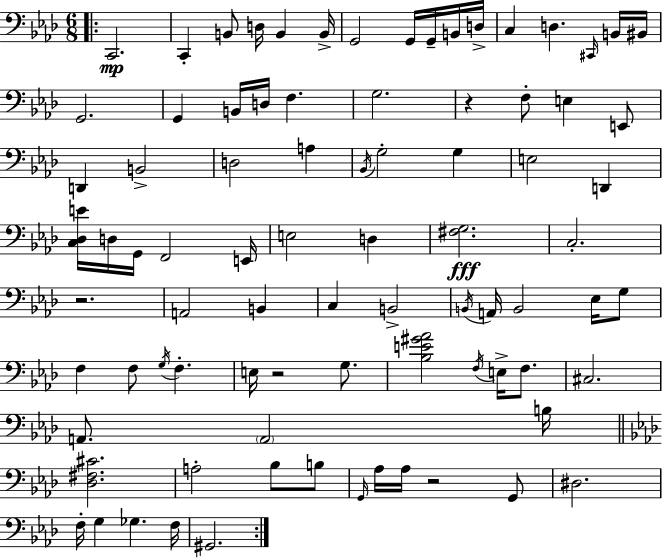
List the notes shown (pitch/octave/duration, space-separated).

C2/h. C2/q B2/e D3/s B2/q B2/s G2/h G2/s G2/s B2/s D3/s C3/q D3/q. {C#2/s} B2/s B#2/s G2/h. G2/q B2/s D3/s F3/q. G3/h. R/q F3/e E3/q E2/e D2/q B2/h D3/h A3/q {Bb2/s} G3/h G3/q E3/h D2/q [C3,Db3,E4]/s D3/s G2/s F2/h E2/s E3/h D3/q [F#3,G3]/h. C3/h. R/h. A2/h B2/q C3/q B2/h {B2/s} A2/s B2/h Eb3/s G3/e F3/q F3/e {G3/s} F3/q. E3/s R/h G3/e. [Bb3,E4,G#4,Ab4]/h {F3/s} E3/s F3/e. C#3/h. A2/e. A2/h B3/s [Db3,F#3,C#4]/h. A3/h Bb3/e B3/e {G2/s} Ab3/s Ab3/s R/h G2/e D#3/h. F3/s G3/q Gb3/q. F3/s G#2/h.